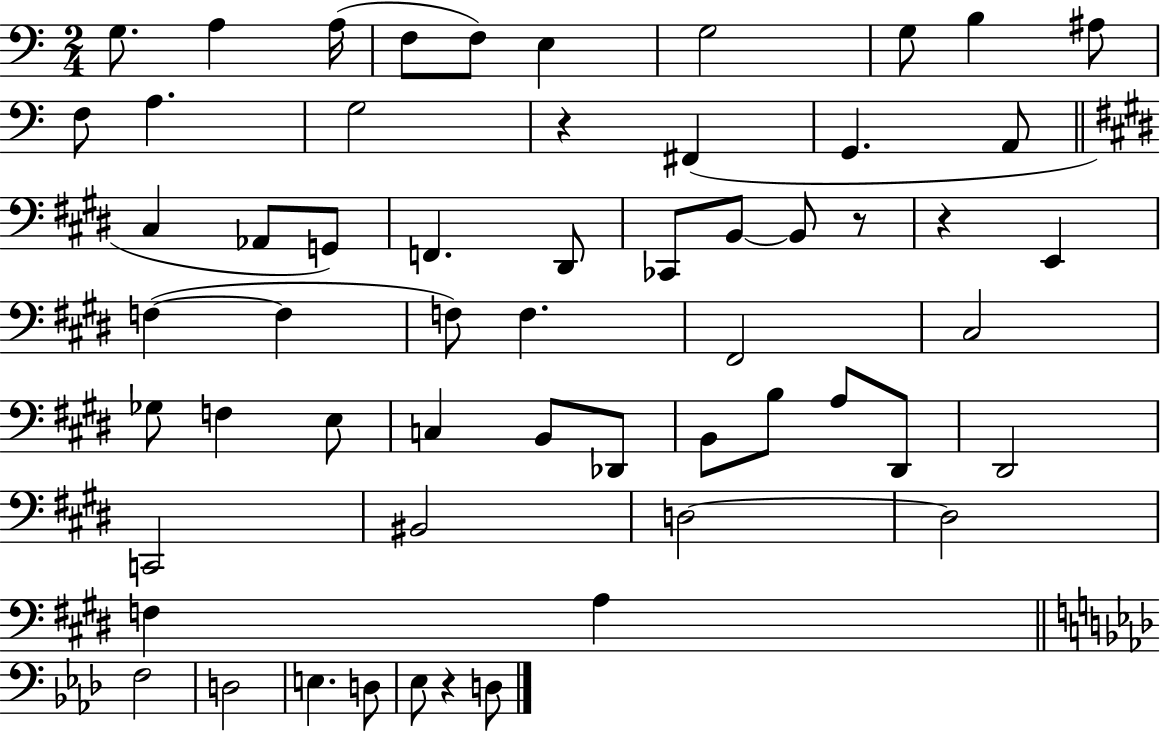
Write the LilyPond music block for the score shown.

{
  \clef bass
  \numericTimeSignature
  \time 2/4
  \key c \major
  g8. a4 a16( | f8 f8) e4 | g2 | g8 b4 ais8 | \break f8 a4. | g2 | r4 fis,4( | g,4. a,8 | \break \bar "||" \break \key e \major cis4 aes,8 g,8) | f,4. dis,8 | ces,8 b,8~ b,8 r8 | r4 e,4 | \break f4~( f4 | f8) f4. | fis,2 | cis2 | \break ges8 f4 e8 | c4 b,8 des,8 | b,8 b8 a8 dis,8 | dis,2 | \break c,2 | bis,2 | d2~ | d2 | \break f4 a4 | \bar "||" \break \key f \minor f2 | d2 | e4. d8 | ees8 r4 d8 | \break \bar "|."
}